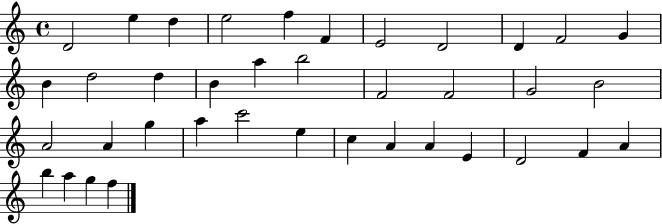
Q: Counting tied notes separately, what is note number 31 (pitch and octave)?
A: E4